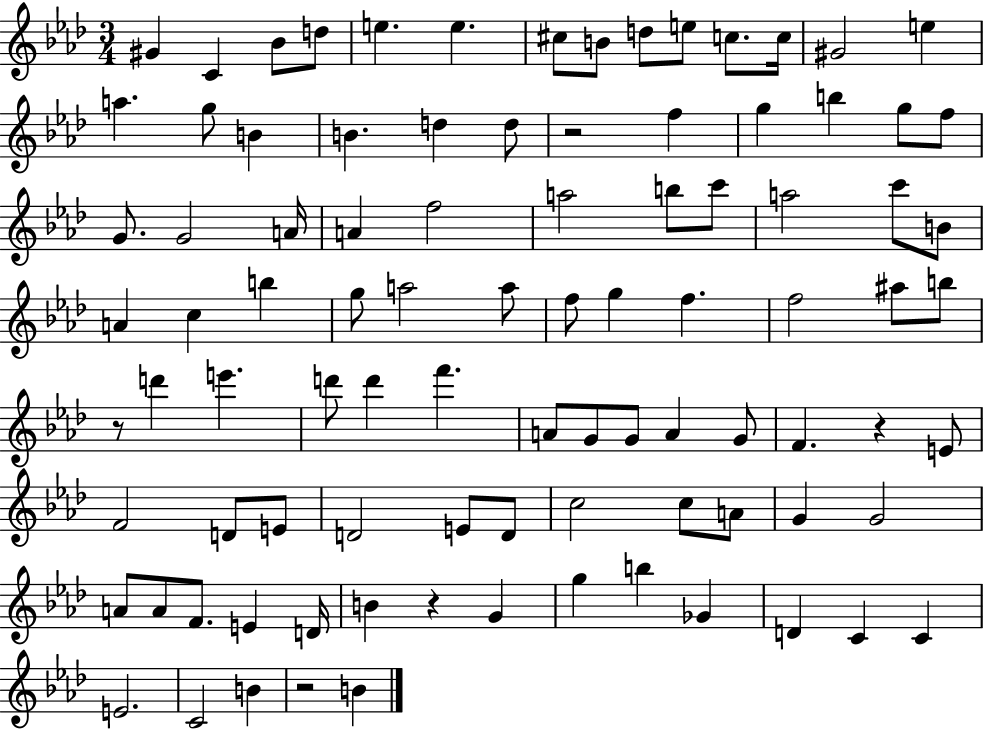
X:1
T:
M:3/4
L:1/8
K:Ab
^G2 C2 B =d | =e3 =e3 | ^c =B =d =e =c3/2 =c/2 | ^G4 =e2 |
=a3 g =B2 | =B3 =d2 =d | z4 f2 | g2 =b2 g f |
G3/2 G4 =A/2 | =A2 f4 | =a4 =b c' | =a4 c' =B |
=A2 c2 =b2 | g =a4 =a | f g2 f3 | f4 ^a =b |
z =d'2 =e'3 | =d' =d'2 f'3 | =A G G =A2 G | F3 z2 =E |
F4 =D =E | =D4 =E =D | c4 c =A | G2 G4 |
=A =A F3/2 =E2 =D/2 | =B2 z2 G2 | g2 =b2 _G2 | =D2 C2 C2 |
=E6 | C4 =B2 | z4 =B2 |]